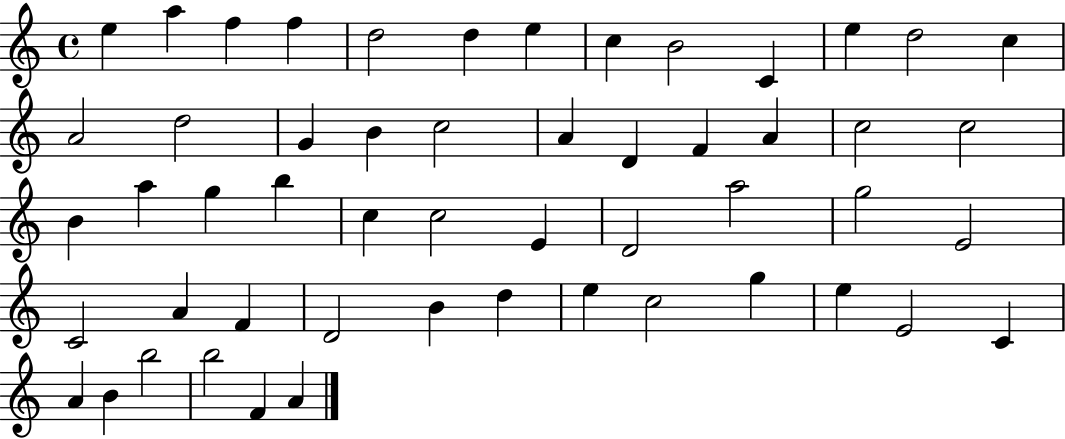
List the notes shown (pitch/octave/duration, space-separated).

E5/q A5/q F5/q F5/q D5/h D5/q E5/q C5/q B4/h C4/q E5/q D5/h C5/q A4/h D5/h G4/q B4/q C5/h A4/q D4/q F4/q A4/q C5/h C5/h B4/q A5/q G5/q B5/q C5/q C5/h E4/q D4/h A5/h G5/h E4/h C4/h A4/q F4/q D4/h B4/q D5/q E5/q C5/h G5/q E5/q E4/h C4/q A4/q B4/q B5/h B5/h F4/q A4/q